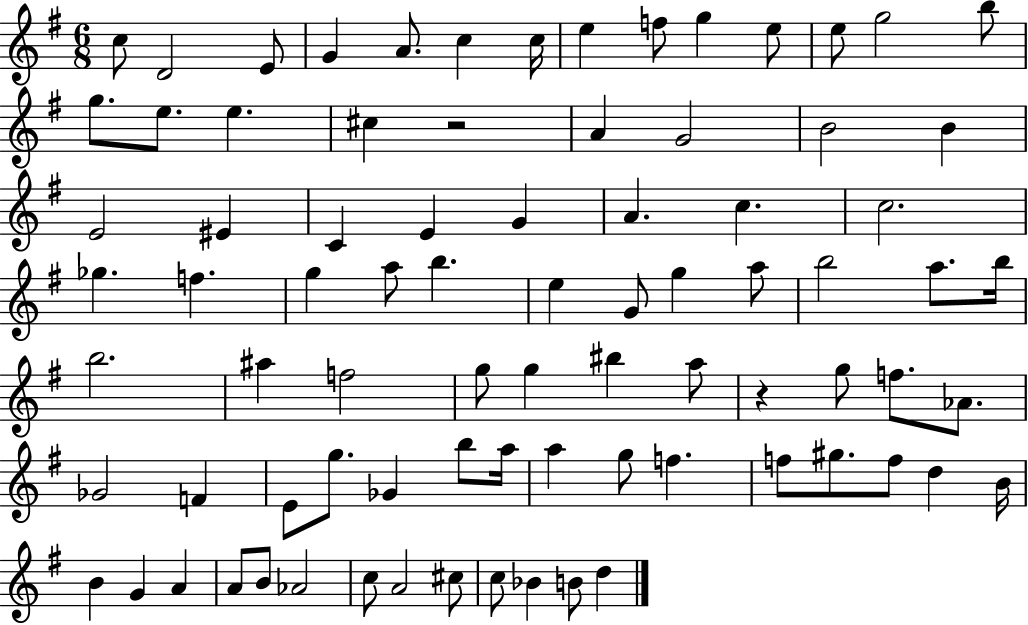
C5/e D4/h E4/e G4/q A4/e. C5/q C5/s E5/q F5/e G5/q E5/e E5/e G5/h B5/e G5/e. E5/e. E5/q. C#5/q R/h A4/q G4/h B4/h B4/q E4/h E#4/q C4/q E4/q G4/q A4/q. C5/q. C5/h. Gb5/q. F5/q. G5/q A5/e B5/q. E5/q G4/e G5/q A5/e B5/h A5/e. B5/s B5/h. A#5/q F5/h G5/e G5/q B#5/q A5/e R/q G5/e F5/e. Ab4/e. Gb4/h F4/q E4/e G5/e. Gb4/q B5/e A5/s A5/q G5/e F5/q. F5/e G#5/e. F5/e D5/q B4/s B4/q G4/q A4/q A4/e B4/e Ab4/h C5/e A4/h C#5/e C5/e Bb4/q B4/e D5/q